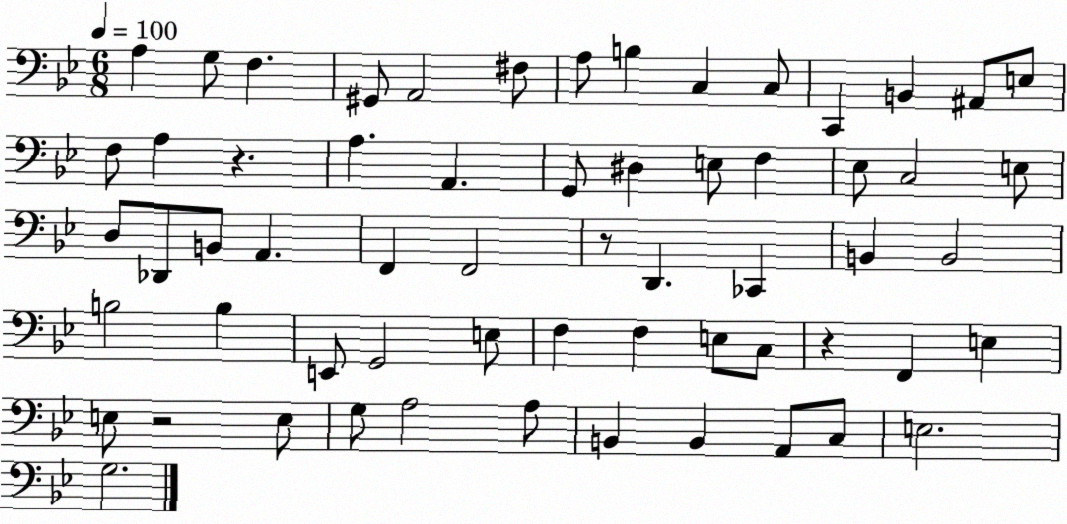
X:1
T:
M:6/8
L:1/8
Q:1/4=100
K:Bb clef=bass
A,2 G, F,3 | ^G,, A,,4 ^F, | A, =B,2 C,2 C, | C,,2 =B,,2 ^A,, =E, |
F, A,2 z3 | A,3 A,,3 | G,, ^D,2 =E, F,2 | E, C,4 =E, |
D, _D,, =B,, A,,3 | F,,2 F,,4 | z D,,3 _C,,2 | =B,,2 =B,,4 |
=B,4 =B,2 | =E,, G,,4 =E, | F,2 F,2 =E, C, | z2 F,,2 =E,2 |
=E, z4 =E, | G, A,4 A, | =B,,2 =B,,2 A,, C, | =E,6 |
G,6 |]